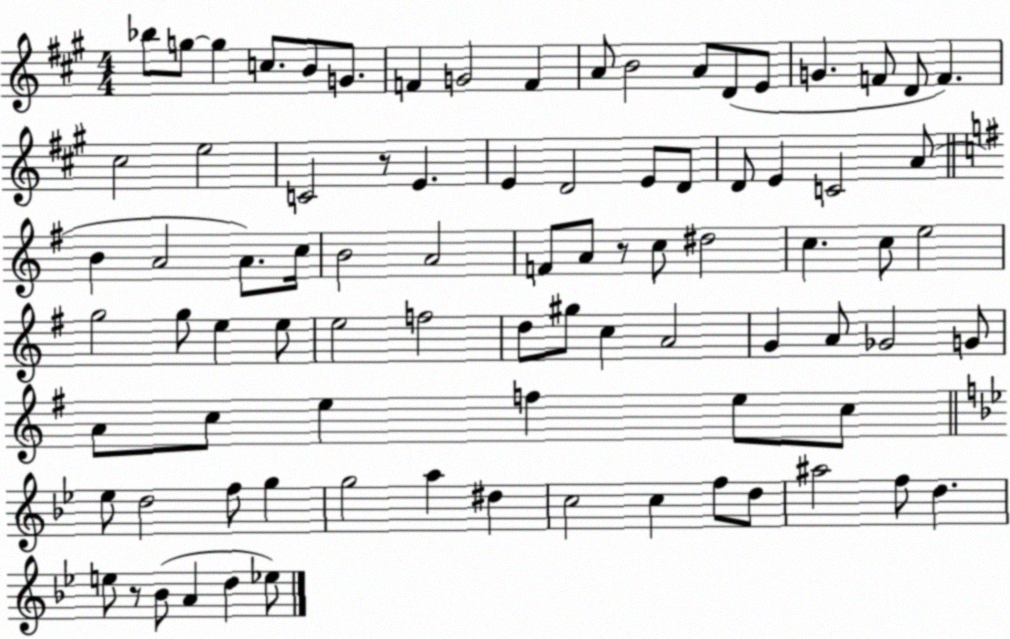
X:1
T:
M:4/4
L:1/8
K:A
_b =g- =g2 =c3/2 =B =G3/2 | =F2 =G4 =F2 | A B4 A (D E | =G3 =F D =F3) |
c4 e4 | =C4 z E3 | E2 D4 E D | D E2 =C4 (A ||
K:Em
B2 A4 A3/2) c/2 | B4 A4 | =F A z c ^d4 | c3 c e4 |
g4 g e2 e | e4 =f4 | d ^g c2 A4 | G2 A _G4 =G |
A c e2 =f2 e c ||
K:Gm
e d4 f g2 | g4 a2 ^d2 | c4 c2 f d | ^a4 f d3 |
=e z (B A2 d2 _e) |]